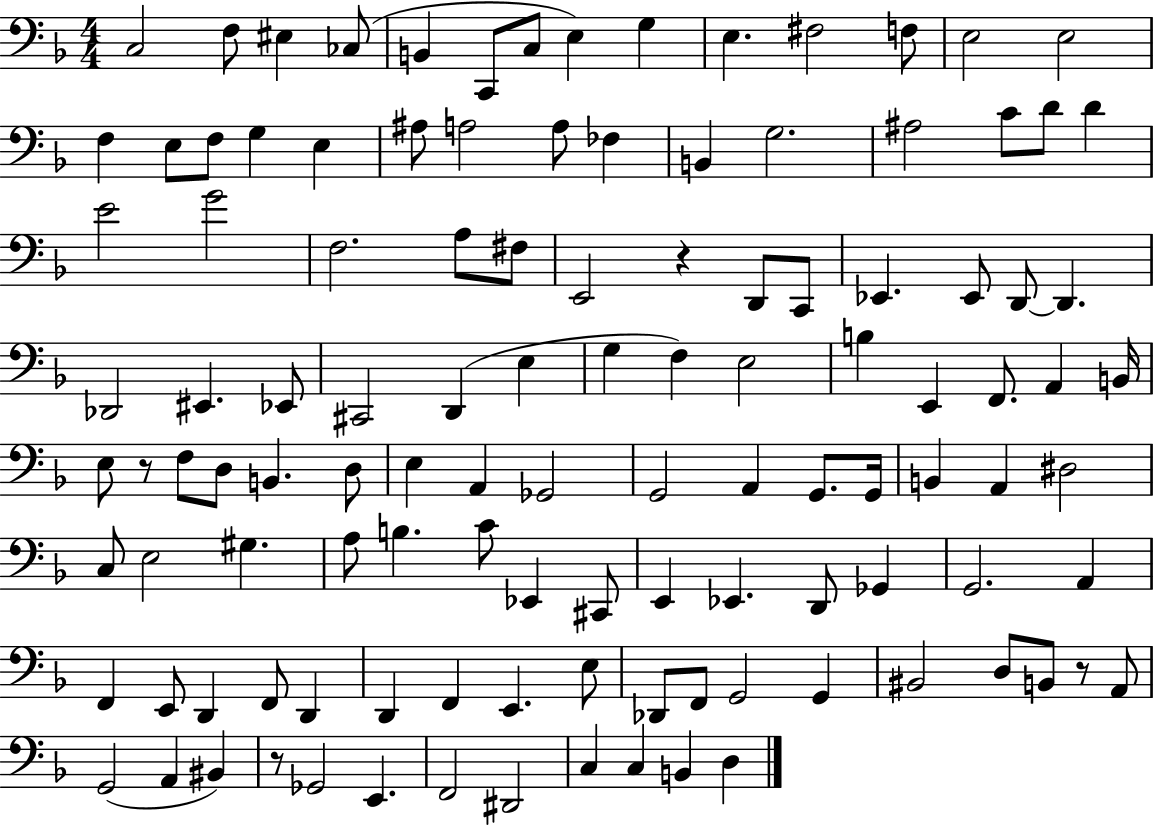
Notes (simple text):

C3/h F3/e E#3/q Cb3/e B2/q C2/e C3/e E3/q G3/q E3/q. F#3/h F3/e E3/h E3/h F3/q E3/e F3/e G3/q E3/q A#3/e A3/h A3/e Fb3/q B2/q G3/h. A#3/h C4/e D4/e D4/q E4/h G4/h F3/h. A3/e F#3/e E2/h R/q D2/e C2/e Eb2/q. Eb2/e D2/e D2/q. Db2/h E#2/q. Eb2/e C#2/h D2/q E3/q G3/q F3/q E3/h B3/q E2/q F2/e. A2/q B2/s E3/e R/e F3/e D3/e B2/q. D3/e E3/q A2/q Gb2/h G2/h A2/q G2/e. G2/s B2/q A2/q D#3/h C3/e E3/h G#3/q. A3/e B3/q. C4/e Eb2/q C#2/e E2/q Eb2/q. D2/e Gb2/q G2/h. A2/q F2/q E2/e D2/q F2/e D2/q D2/q F2/q E2/q. E3/e Db2/e F2/e G2/h G2/q B#2/h D3/e B2/e R/e A2/e G2/h A2/q B#2/q R/e Gb2/h E2/q. F2/h D#2/h C3/q C3/q B2/q D3/q